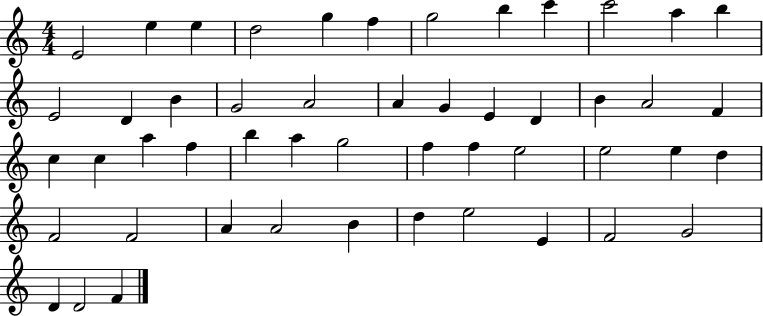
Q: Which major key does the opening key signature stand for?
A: C major